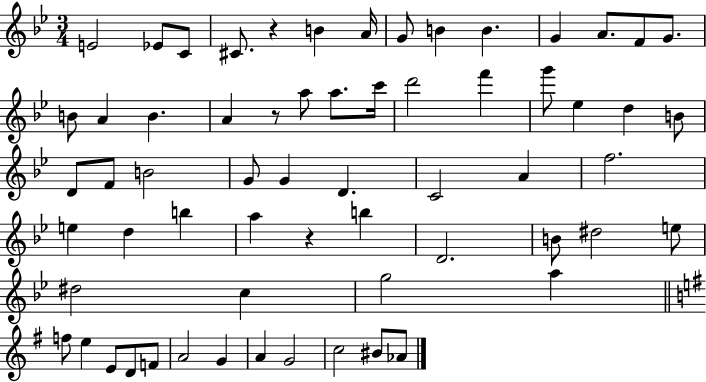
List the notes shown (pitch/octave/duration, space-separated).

E4/h Eb4/e C4/e C#4/e. R/q B4/q A4/s G4/e B4/q B4/q. G4/q A4/e. F4/e G4/e. B4/e A4/q B4/q. A4/q R/e A5/e A5/e. C6/s D6/h F6/q G6/e Eb5/q D5/q B4/e D4/e F4/e B4/h G4/e G4/q D4/q. C4/h A4/q F5/h. E5/q D5/q B5/q A5/q R/q B5/q D4/h. B4/e D#5/h E5/e D#5/h C5/q G5/h A5/q F5/e E5/q E4/e D4/e F4/e A4/h G4/q A4/q G4/h C5/h B#4/e Ab4/e